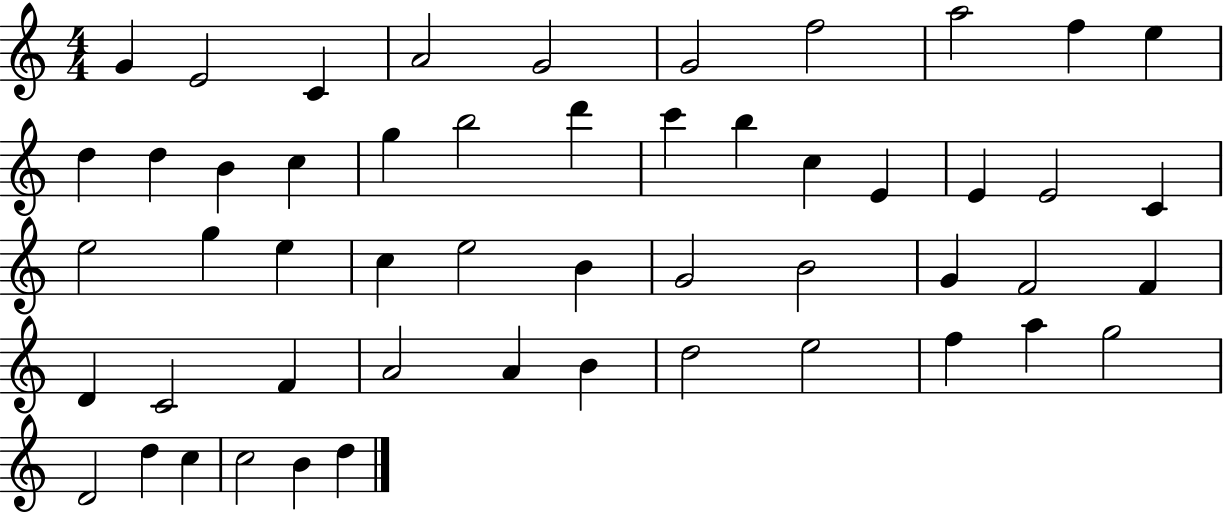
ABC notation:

X:1
T:
M:4/4
L:1/8
K:C
G2 E4 C2 | A4 G4 | G4 f4 | a4 f2 e2 |
d2 d2 B2 c2 | g2 b4 d'2 | c'2 b2 c2 E2 | E2 E4 C2 |
e4 g2 e2 | c2 e4 B2 | G4 B4 | G2 F4 F2 |
D2 C4 F2 | A4 A2 B2 | d4 e4 | f2 a2 g4 |
D4 d2 c2 | c4 B2 d2 |]